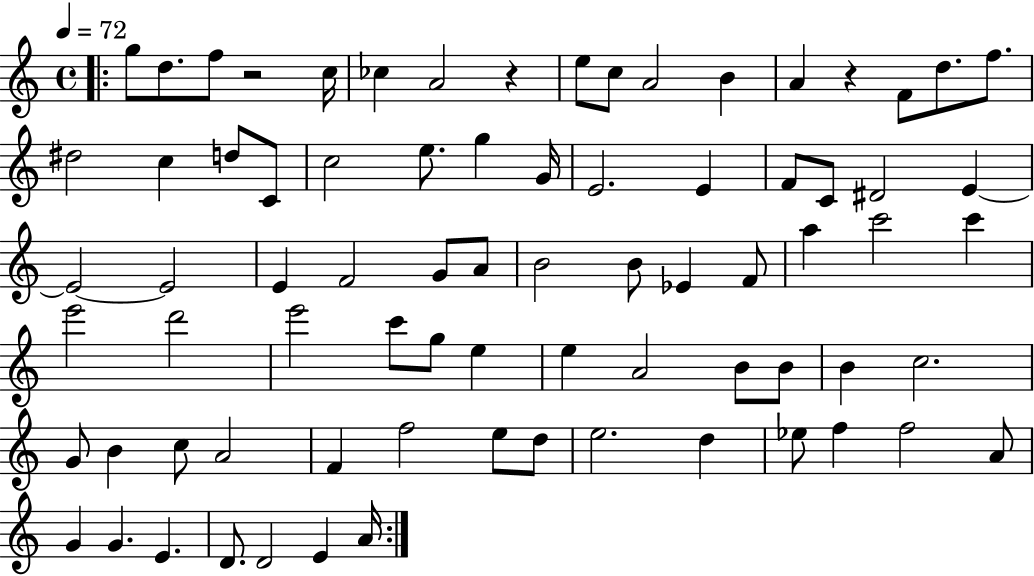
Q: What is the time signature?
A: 4/4